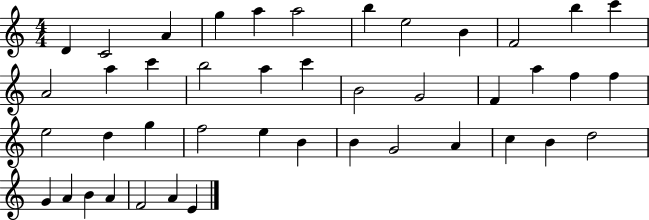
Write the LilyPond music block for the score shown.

{
  \clef treble
  \numericTimeSignature
  \time 4/4
  \key c \major
  d'4 c'2 a'4 | g''4 a''4 a''2 | b''4 e''2 b'4 | f'2 b''4 c'''4 | \break a'2 a''4 c'''4 | b''2 a''4 c'''4 | b'2 g'2 | f'4 a''4 f''4 f''4 | \break e''2 d''4 g''4 | f''2 e''4 b'4 | b'4 g'2 a'4 | c''4 b'4 d''2 | \break g'4 a'4 b'4 a'4 | f'2 a'4 e'4 | \bar "|."
}